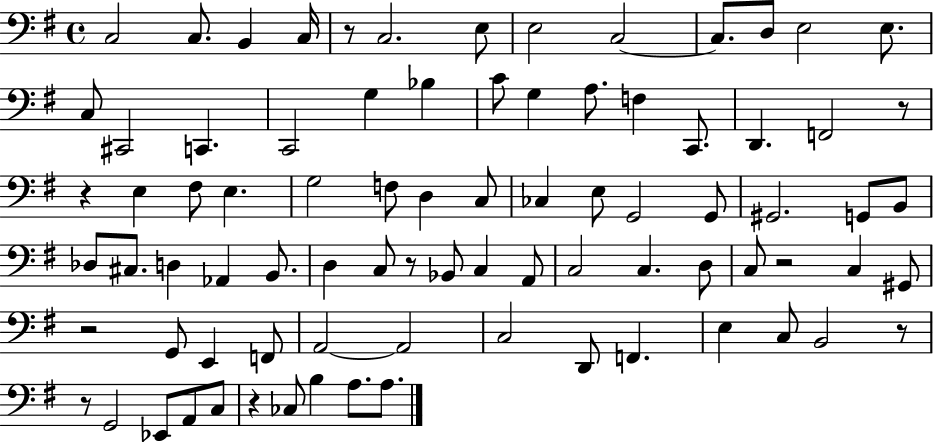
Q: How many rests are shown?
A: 9